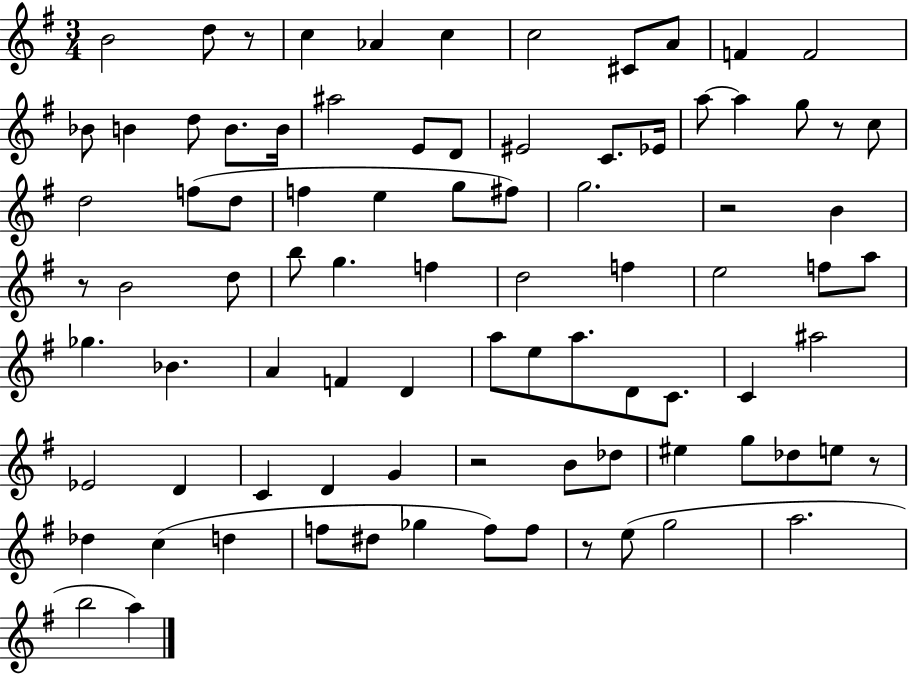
{
  \clef treble
  \numericTimeSignature
  \time 3/4
  \key g \major
  b'2 d''8 r8 | c''4 aes'4 c''4 | c''2 cis'8 a'8 | f'4 f'2 | \break bes'8 b'4 d''8 b'8. b'16 | ais''2 e'8 d'8 | eis'2 c'8. ees'16 | a''8~ a''4 g''8 r8 c''8 | \break d''2 f''8( d''8 | f''4 e''4 g''8 fis''8) | g''2. | r2 b'4 | \break r8 b'2 d''8 | b''8 g''4. f''4 | d''2 f''4 | e''2 f''8 a''8 | \break ges''4. bes'4. | a'4 f'4 d'4 | a''8 e''8 a''8. d'8 c'8. | c'4 ais''2 | \break ees'2 d'4 | c'4 d'4 g'4 | r2 b'8 des''8 | eis''4 g''8 des''8 e''8 r8 | \break des''4 c''4( d''4 | f''8 dis''8 ges''4 f''8) f''8 | r8 e''8( g''2 | a''2. | \break b''2 a''4) | \bar "|."
}